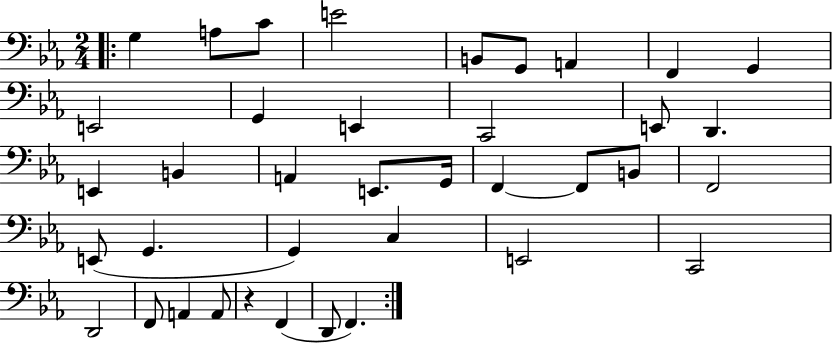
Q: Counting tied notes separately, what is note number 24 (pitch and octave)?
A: F2